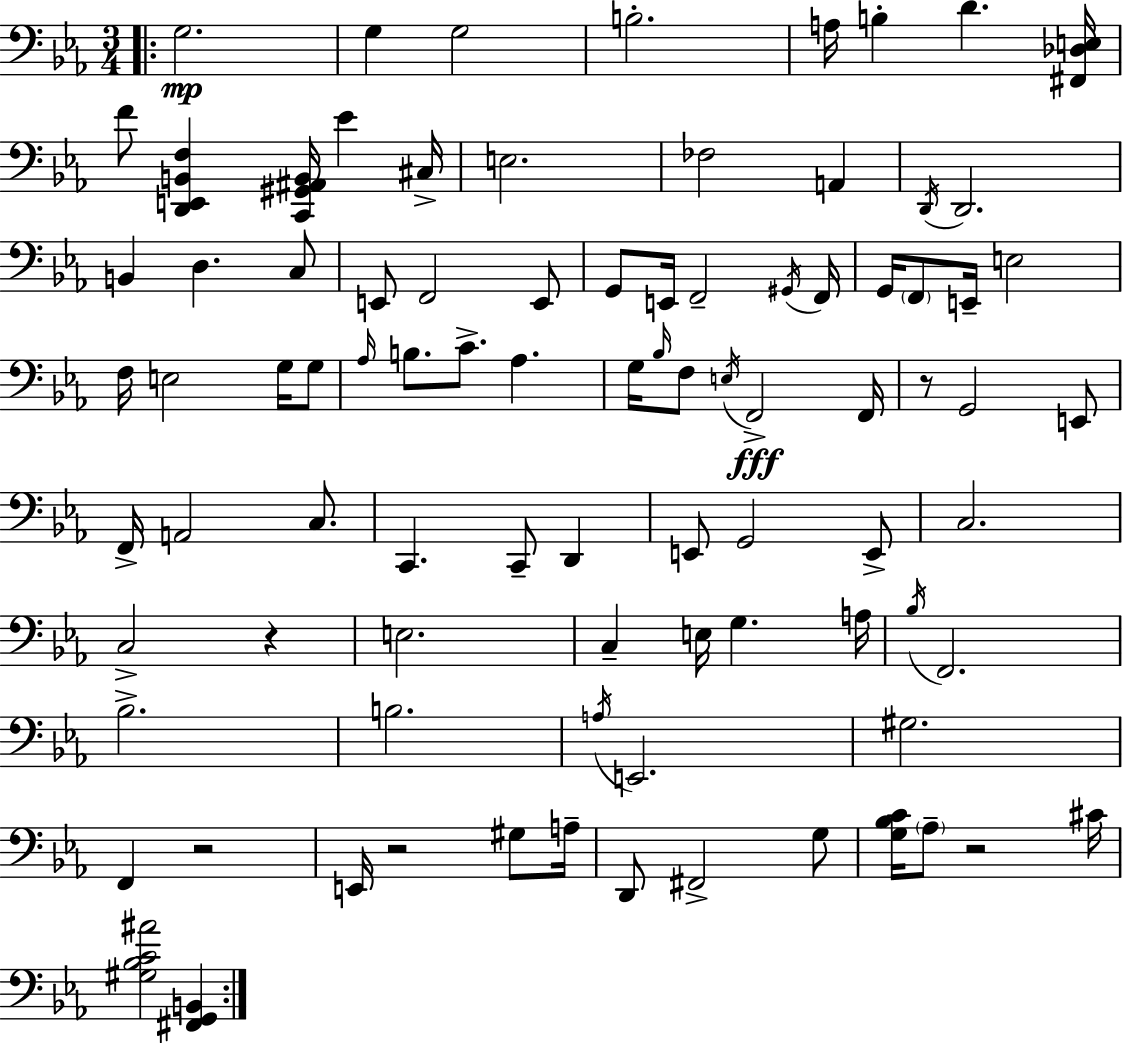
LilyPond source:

{
  \clef bass
  \numericTimeSignature
  \time 3/4
  \key c \minor
  \repeat volta 2 { \bar ".|:" g2.\mp | g4 g2 | b2.-. | a16 b4-. d'4. <fis, des e>16 | \break f'8 <d, e, b, f>4 <c, gis, ais, b,>16 ees'4 cis16-> | e2. | fes2 a,4 | \acciaccatura { d,16 } d,2. | \break b,4 d4. c8 | e,8 f,2 e,8 | g,8 e,16 f,2-- \acciaccatura { gis,16 } f,16 | g,16 \parenthesize f,8 e,16-- e2 | \break f16 e2 g16 g8 | \grace { aes16 } b8. c'8.-> aes4. | g16 \grace { bes16 } f8 \acciaccatura { e16 }\fff f,2-> f,16 | r8 g,2 e,8 | \break f,16-> a,2 c8. | c,4. c,8-- d,4 | e,8 g,2 e,8-> | c2. | \break c2-> r4 | e2. | c4-- e16 g4. a16 | \acciaccatura { bes16 } f,2. | \break bes2.-> | b2. | \acciaccatura { a16 } e,2. | gis2. | \break f,4 r2 | e,16 r2 gis8 a16-- | d,8 fis,2-> g8 | <g bes c'>16 \parenthesize aes8-- r2 cis'16 | \break <gis bes c' ais'>2 <fis, g, b,>4 | }
}